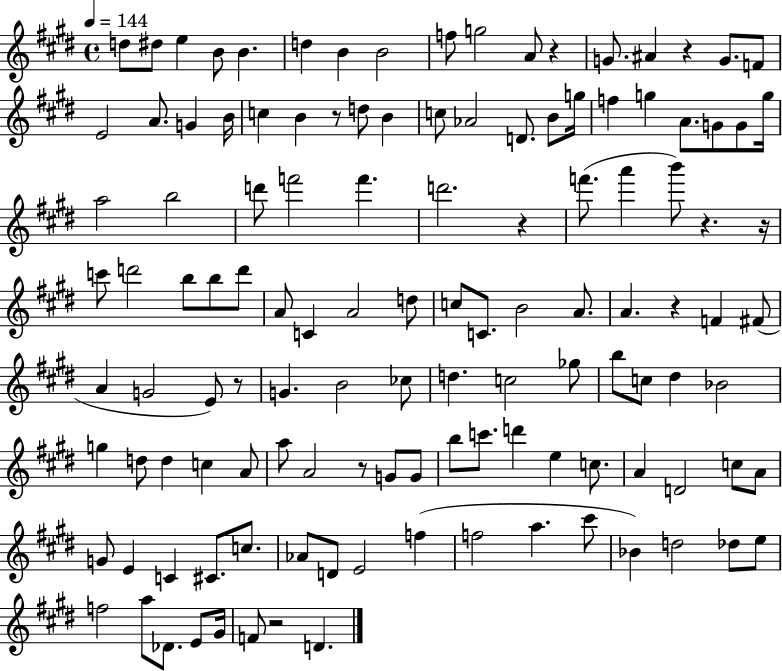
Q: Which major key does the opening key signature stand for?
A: E major